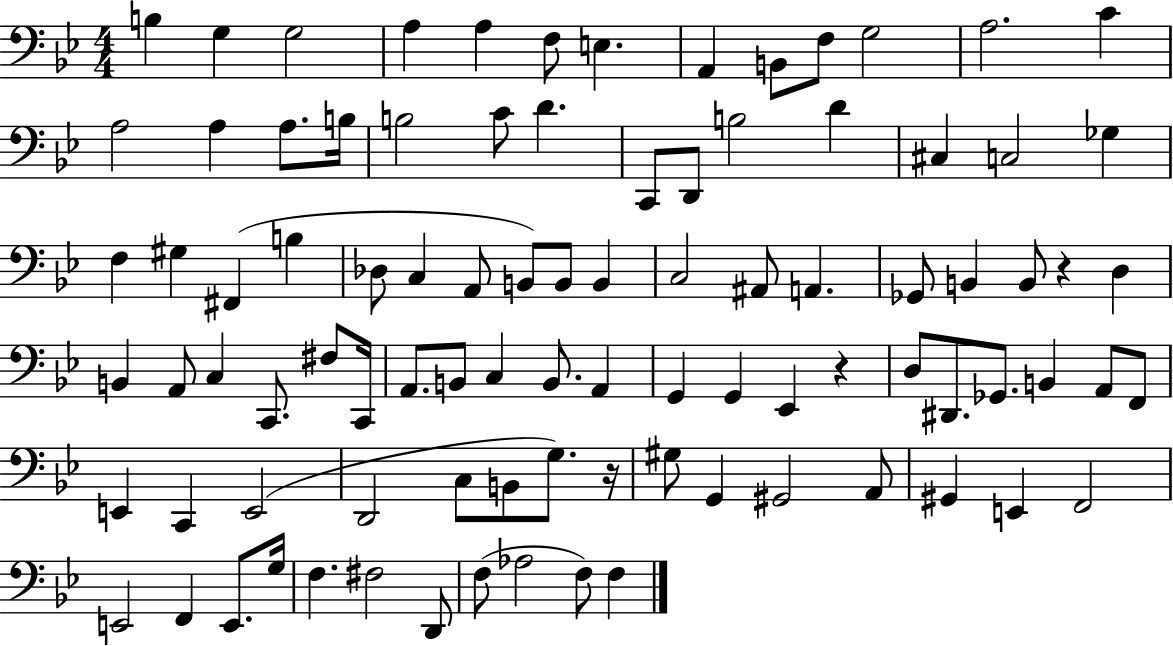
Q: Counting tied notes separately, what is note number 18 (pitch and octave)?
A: B3